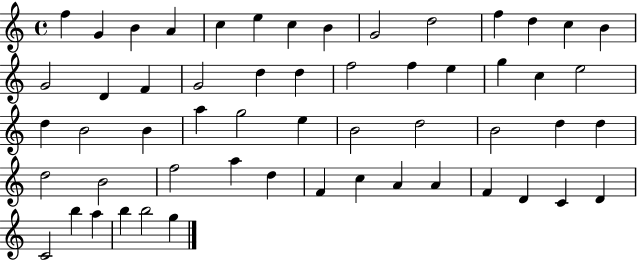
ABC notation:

X:1
T:
M:C
L:1/8
K:C
f2 G2 B2 A2 | c2 e2 c2 B2 | G4 d4 | f2 d2 c2 B2 |
G4 D2 F2 | G4 d2 d2 | f4 f2 e2 | g2 c2 e4 |
d2 B4 B2 | a2 g4 e2 | B4 d4 | B4 d2 d2 |
d4 B4 | f4 a2 d2 | F2 c2 A2 A2 | F2 D2 C2 D2 |
C4 b2 a2 | b2 b4 g2 |]